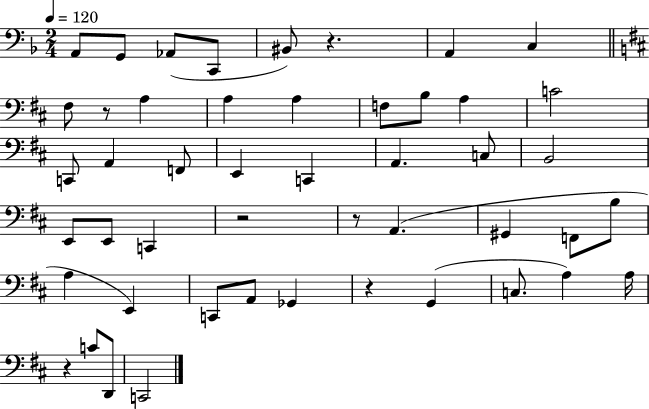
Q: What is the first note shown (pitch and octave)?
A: A2